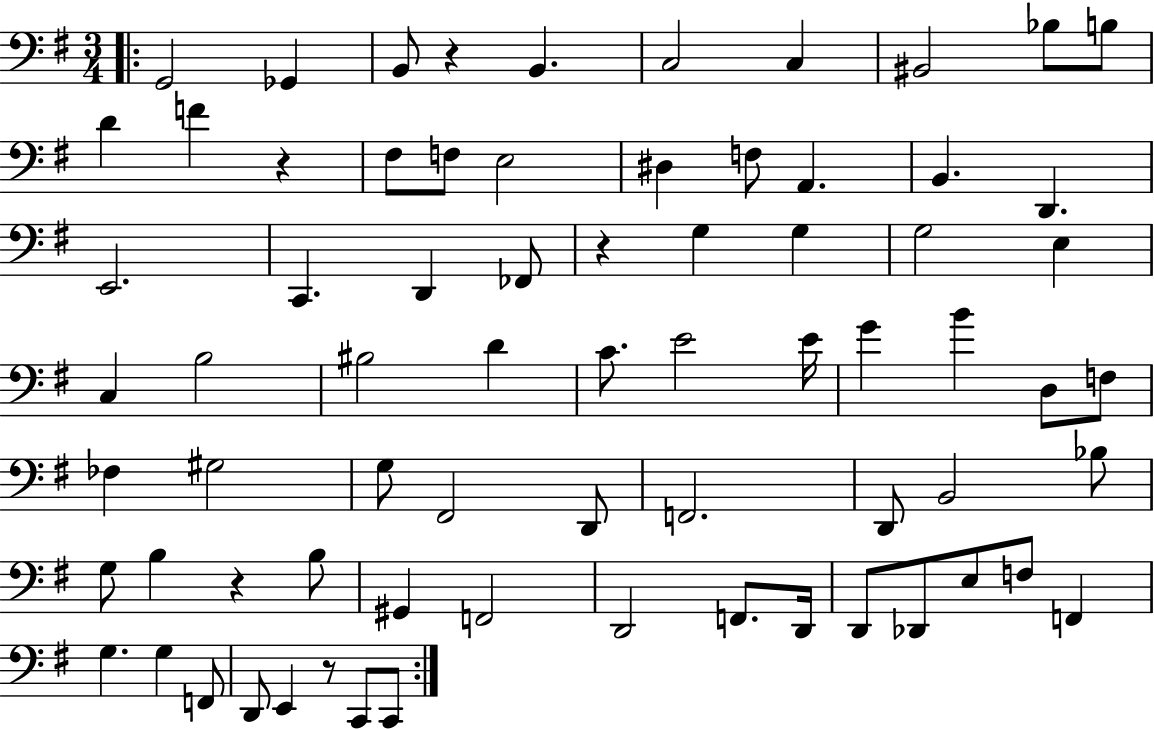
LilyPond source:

{
  \clef bass
  \numericTimeSignature
  \time 3/4
  \key g \major
  \repeat volta 2 { \bar ".|:" g,2 ges,4 | b,8 r4 b,4. | c2 c4 | bis,2 bes8 b8 | \break d'4 f'4 r4 | fis8 f8 e2 | dis4 f8 a,4. | b,4. d,4. | \break e,2. | c,4. d,4 fes,8 | r4 g4 g4 | g2 e4 | \break c4 b2 | bis2 d'4 | c'8. e'2 e'16 | g'4 b'4 d8 f8 | \break fes4 gis2 | g8 fis,2 d,8 | f,2. | d,8 b,2 bes8 | \break g8 b4 r4 b8 | gis,4 f,2 | d,2 f,8. d,16 | d,8 des,8 e8 f8 f,4 | \break g4. g4 f,8 | d,8 e,4 r8 c,8 c,8 | }
}